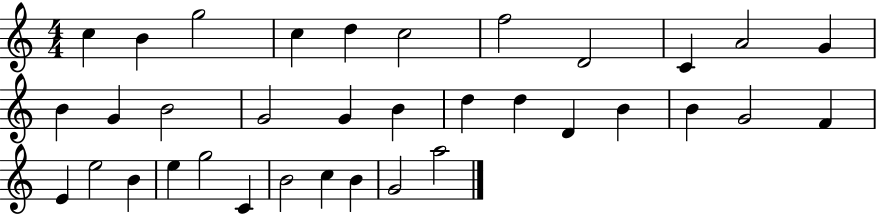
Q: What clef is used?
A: treble